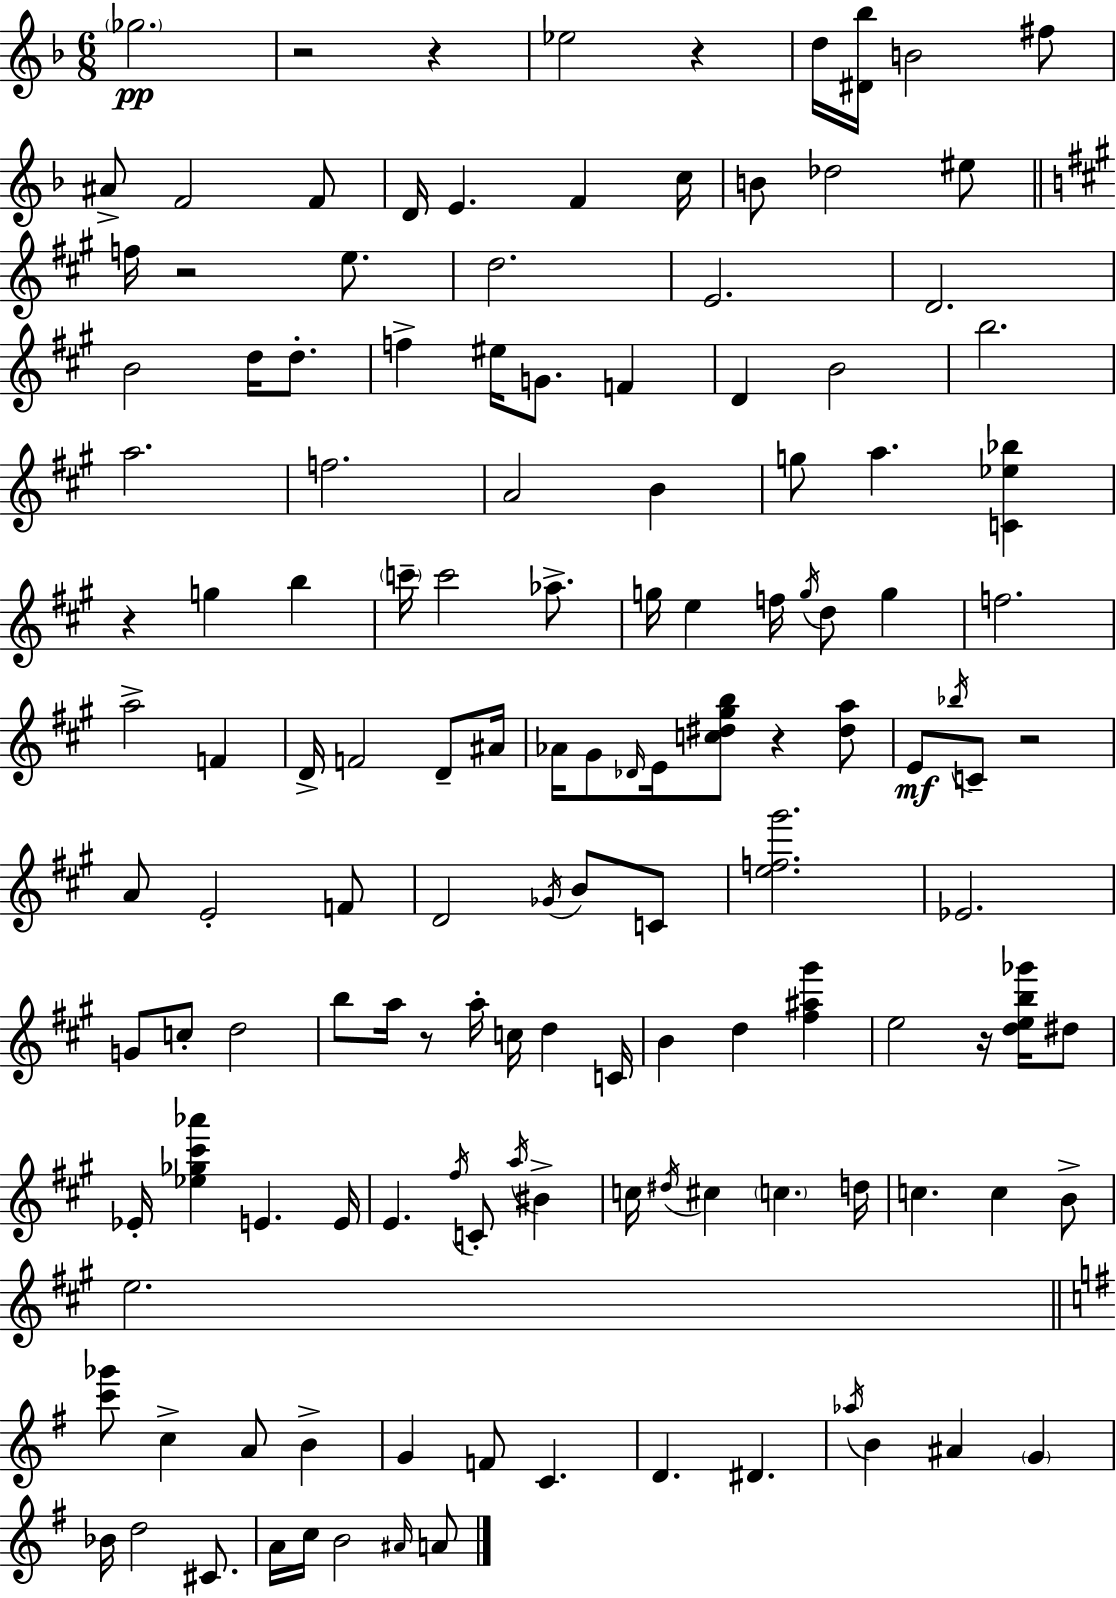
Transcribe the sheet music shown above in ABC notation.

X:1
T:
M:6/8
L:1/8
K:F
!pp!_g6 | z4 z2 | _e4 z2 | d/2 [^Db]/2 =B4 ^f |
!accent!^A F4 F | D/2 E3 F2 c/2 | =B _d4 ^e ||
K:A
=f/2 z4 e3/2 | d6 | E6 | D6 |
B4 d/2 .d3/2 | !accent!=f2 ^e/2 =G3/2 =F2 | D2 B4 | b6 |
a6 | =f6 | A4 B2 | =g a3 [=C_e_b]2 |
z2 =g2 b2 | !tenuto!=c'/2 =c'4 !accent!_a3/2 | =g/2 e2 =f/2 {/=g/2} d =g2 | =f6 |
!accent!a4 =F2 | !accent!D/2 =F4 !tenuto!D ^A/2 | _A/2 G {_D/2} E/2 [=c^dgb] z2 [^d=a] | !mf!E {/_b/2} !tenuto!=C z4 |
A .E4 =F | D4 {/_G/2} B =C | [e=fg']6 | _E6 |
=G .=c d4 | b a/2 z .a/2 =c/2 d2 =C/2 | B2 d2 [f^ag']2 | e4 z/2 [deb_g']/2 ^d |
._E/2 [_e_gc'_a']2 =E3 =E/2 | E3 {/f/2} .=C {/a/2} !accent!^B2 | =c/2 {/^d/2} ^c2 =c3 =d/2 | =c3 =c2 !accent!B |
e6 ||
K:G
[c'_g'] !accent!c2 A !accent!B2 | G2 =F C3 | D3 ^D3 | {/_a/2} B2 ^A2 G2 |
_B/2 d4 ^C3/2 | A/2 c/2 B4 {^A/2} =A |]